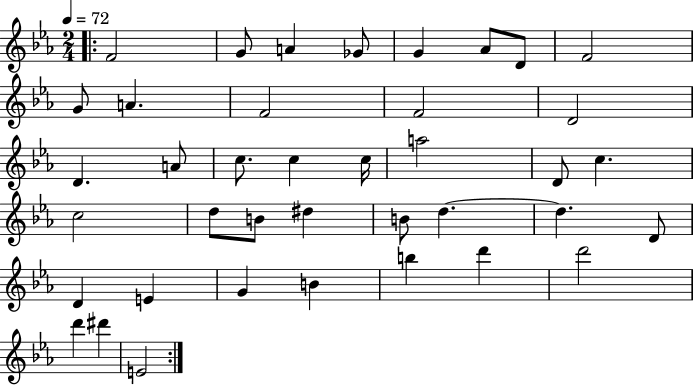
X:1
T:
M:2/4
L:1/8
Q:1/4=72
K:Eb
|: F4 | G =A2 _G | G2 A D | F4 |
G =A3 | F4 | F4 | D4 |
D3 =A | c3/2 c2 c/2 | =a4 | D c3 |
c4 | d =B ^d2 | =B d3- | d3 D |
D2 =E2 | G2 =B2 | =b2 d'2 | d'4 |
d'2 ^d'2 | =E4 :|